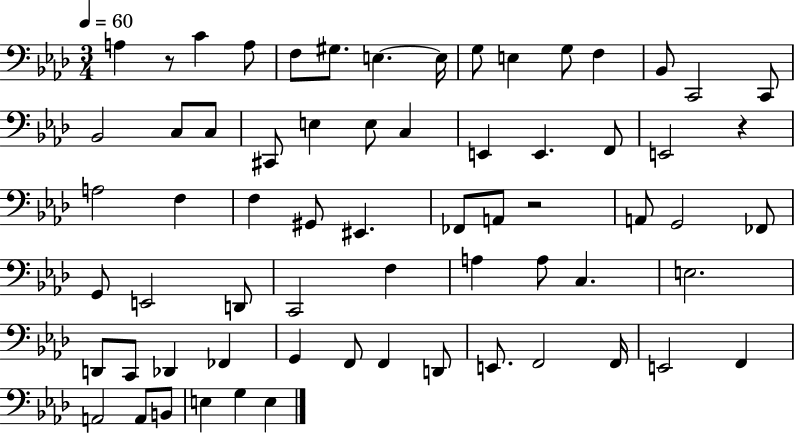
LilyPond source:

{
  \clef bass
  \numericTimeSignature
  \time 3/4
  \key aes \major
  \tempo 4 = 60
  a4 r8 c'4 a8 | f8 gis8. e4.~ e16 | g8 e4 g8 f4 | bes,8 c,2 c,8 | \break bes,2 c8 c8 | cis,8 e4 e8 c4 | e,4 e,4. f,8 | e,2 r4 | \break a2 f4 | f4 gis,8 eis,4. | fes,8 a,8 r2 | a,8 g,2 fes,8 | \break g,8 e,2 d,8 | c,2 f4 | a4 a8 c4. | e2. | \break d,8 c,8 des,4 fes,4 | g,4 f,8 f,4 d,8 | e,8. f,2 f,16 | e,2 f,4 | \break a,2 a,8 b,8 | e4 g4 e4 | \bar "|."
}